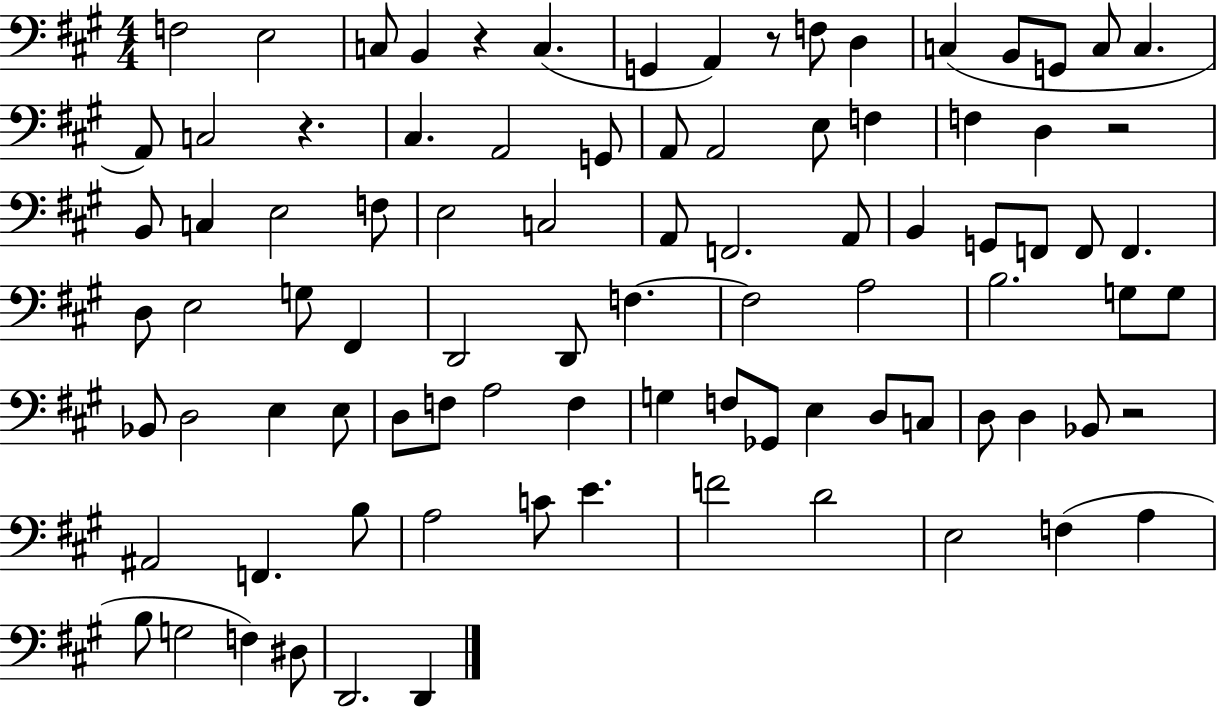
F3/h E3/h C3/e B2/q R/q C3/q. G2/q A2/q R/e F3/e D3/q C3/q B2/e G2/e C3/e C3/q. A2/e C3/h R/q. C#3/q. A2/h G2/e A2/e A2/h E3/e F3/q F3/q D3/q R/h B2/e C3/q E3/h F3/e E3/h C3/h A2/e F2/h. A2/e B2/q G2/e F2/e F2/e F2/q. D3/e E3/h G3/e F#2/q D2/h D2/e F3/q. F3/h A3/h B3/h. G3/e G3/e Bb2/e D3/h E3/q E3/e D3/e F3/e A3/h F3/q G3/q F3/e Gb2/e E3/q D3/e C3/e D3/e D3/q Bb2/e R/h A#2/h F2/q. B3/e A3/h C4/e E4/q. F4/h D4/h E3/h F3/q A3/q B3/e G3/h F3/q D#3/e D2/h. D2/q